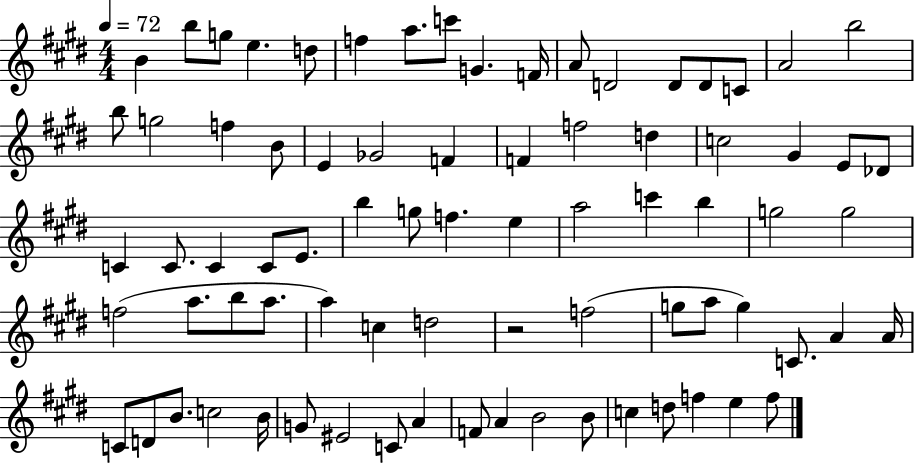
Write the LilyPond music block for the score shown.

{
  \clef treble
  \numericTimeSignature
  \time 4/4
  \key e \major
  \tempo 4 = 72
  b'4 b''8 g''8 e''4. d''8 | f''4 a''8. c'''8 g'4. f'16 | a'8 d'2 d'8 d'8 c'8 | a'2 b''2 | \break b''8 g''2 f''4 b'8 | e'4 ges'2 f'4 | f'4 f''2 d''4 | c''2 gis'4 e'8 des'8 | \break c'4 c'8. c'4 c'8 e'8. | b''4 g''8 f''4. e''4 | a''2 c'''4 b''4 | g''2 g''2 | \break f''2( a''8. b''8 a''8. | a''4) c''4 d''2 | r2 f''2( | g''8 a''8 g''4) c'8. a'4 a'16 | \break c'8 d'8 b'8. c''2 b'16 | g'8 eis'2 c'8 a'4 | f'8 a'4 b'2 b'8 | c''4 d''8 f''4 e''4 f''8 | \break \bar "|."
}